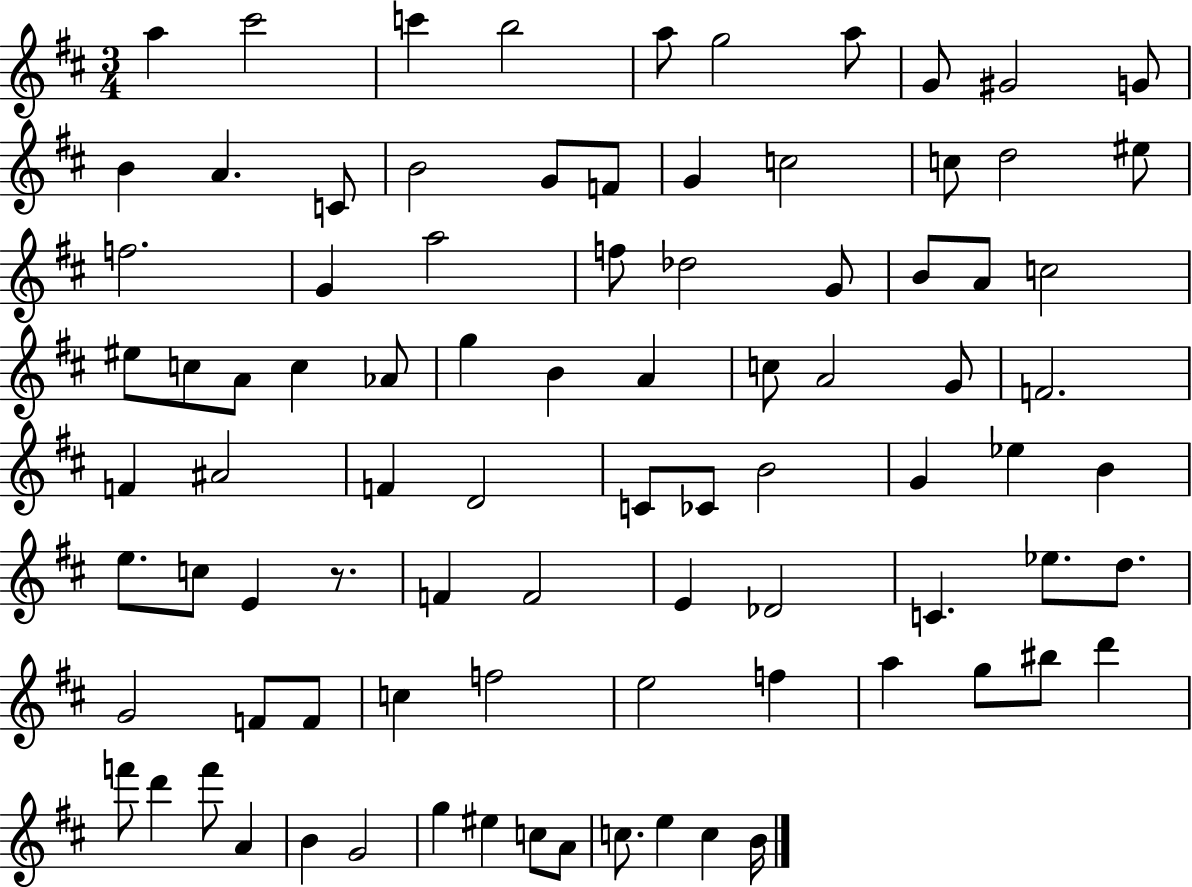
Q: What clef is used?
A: treble